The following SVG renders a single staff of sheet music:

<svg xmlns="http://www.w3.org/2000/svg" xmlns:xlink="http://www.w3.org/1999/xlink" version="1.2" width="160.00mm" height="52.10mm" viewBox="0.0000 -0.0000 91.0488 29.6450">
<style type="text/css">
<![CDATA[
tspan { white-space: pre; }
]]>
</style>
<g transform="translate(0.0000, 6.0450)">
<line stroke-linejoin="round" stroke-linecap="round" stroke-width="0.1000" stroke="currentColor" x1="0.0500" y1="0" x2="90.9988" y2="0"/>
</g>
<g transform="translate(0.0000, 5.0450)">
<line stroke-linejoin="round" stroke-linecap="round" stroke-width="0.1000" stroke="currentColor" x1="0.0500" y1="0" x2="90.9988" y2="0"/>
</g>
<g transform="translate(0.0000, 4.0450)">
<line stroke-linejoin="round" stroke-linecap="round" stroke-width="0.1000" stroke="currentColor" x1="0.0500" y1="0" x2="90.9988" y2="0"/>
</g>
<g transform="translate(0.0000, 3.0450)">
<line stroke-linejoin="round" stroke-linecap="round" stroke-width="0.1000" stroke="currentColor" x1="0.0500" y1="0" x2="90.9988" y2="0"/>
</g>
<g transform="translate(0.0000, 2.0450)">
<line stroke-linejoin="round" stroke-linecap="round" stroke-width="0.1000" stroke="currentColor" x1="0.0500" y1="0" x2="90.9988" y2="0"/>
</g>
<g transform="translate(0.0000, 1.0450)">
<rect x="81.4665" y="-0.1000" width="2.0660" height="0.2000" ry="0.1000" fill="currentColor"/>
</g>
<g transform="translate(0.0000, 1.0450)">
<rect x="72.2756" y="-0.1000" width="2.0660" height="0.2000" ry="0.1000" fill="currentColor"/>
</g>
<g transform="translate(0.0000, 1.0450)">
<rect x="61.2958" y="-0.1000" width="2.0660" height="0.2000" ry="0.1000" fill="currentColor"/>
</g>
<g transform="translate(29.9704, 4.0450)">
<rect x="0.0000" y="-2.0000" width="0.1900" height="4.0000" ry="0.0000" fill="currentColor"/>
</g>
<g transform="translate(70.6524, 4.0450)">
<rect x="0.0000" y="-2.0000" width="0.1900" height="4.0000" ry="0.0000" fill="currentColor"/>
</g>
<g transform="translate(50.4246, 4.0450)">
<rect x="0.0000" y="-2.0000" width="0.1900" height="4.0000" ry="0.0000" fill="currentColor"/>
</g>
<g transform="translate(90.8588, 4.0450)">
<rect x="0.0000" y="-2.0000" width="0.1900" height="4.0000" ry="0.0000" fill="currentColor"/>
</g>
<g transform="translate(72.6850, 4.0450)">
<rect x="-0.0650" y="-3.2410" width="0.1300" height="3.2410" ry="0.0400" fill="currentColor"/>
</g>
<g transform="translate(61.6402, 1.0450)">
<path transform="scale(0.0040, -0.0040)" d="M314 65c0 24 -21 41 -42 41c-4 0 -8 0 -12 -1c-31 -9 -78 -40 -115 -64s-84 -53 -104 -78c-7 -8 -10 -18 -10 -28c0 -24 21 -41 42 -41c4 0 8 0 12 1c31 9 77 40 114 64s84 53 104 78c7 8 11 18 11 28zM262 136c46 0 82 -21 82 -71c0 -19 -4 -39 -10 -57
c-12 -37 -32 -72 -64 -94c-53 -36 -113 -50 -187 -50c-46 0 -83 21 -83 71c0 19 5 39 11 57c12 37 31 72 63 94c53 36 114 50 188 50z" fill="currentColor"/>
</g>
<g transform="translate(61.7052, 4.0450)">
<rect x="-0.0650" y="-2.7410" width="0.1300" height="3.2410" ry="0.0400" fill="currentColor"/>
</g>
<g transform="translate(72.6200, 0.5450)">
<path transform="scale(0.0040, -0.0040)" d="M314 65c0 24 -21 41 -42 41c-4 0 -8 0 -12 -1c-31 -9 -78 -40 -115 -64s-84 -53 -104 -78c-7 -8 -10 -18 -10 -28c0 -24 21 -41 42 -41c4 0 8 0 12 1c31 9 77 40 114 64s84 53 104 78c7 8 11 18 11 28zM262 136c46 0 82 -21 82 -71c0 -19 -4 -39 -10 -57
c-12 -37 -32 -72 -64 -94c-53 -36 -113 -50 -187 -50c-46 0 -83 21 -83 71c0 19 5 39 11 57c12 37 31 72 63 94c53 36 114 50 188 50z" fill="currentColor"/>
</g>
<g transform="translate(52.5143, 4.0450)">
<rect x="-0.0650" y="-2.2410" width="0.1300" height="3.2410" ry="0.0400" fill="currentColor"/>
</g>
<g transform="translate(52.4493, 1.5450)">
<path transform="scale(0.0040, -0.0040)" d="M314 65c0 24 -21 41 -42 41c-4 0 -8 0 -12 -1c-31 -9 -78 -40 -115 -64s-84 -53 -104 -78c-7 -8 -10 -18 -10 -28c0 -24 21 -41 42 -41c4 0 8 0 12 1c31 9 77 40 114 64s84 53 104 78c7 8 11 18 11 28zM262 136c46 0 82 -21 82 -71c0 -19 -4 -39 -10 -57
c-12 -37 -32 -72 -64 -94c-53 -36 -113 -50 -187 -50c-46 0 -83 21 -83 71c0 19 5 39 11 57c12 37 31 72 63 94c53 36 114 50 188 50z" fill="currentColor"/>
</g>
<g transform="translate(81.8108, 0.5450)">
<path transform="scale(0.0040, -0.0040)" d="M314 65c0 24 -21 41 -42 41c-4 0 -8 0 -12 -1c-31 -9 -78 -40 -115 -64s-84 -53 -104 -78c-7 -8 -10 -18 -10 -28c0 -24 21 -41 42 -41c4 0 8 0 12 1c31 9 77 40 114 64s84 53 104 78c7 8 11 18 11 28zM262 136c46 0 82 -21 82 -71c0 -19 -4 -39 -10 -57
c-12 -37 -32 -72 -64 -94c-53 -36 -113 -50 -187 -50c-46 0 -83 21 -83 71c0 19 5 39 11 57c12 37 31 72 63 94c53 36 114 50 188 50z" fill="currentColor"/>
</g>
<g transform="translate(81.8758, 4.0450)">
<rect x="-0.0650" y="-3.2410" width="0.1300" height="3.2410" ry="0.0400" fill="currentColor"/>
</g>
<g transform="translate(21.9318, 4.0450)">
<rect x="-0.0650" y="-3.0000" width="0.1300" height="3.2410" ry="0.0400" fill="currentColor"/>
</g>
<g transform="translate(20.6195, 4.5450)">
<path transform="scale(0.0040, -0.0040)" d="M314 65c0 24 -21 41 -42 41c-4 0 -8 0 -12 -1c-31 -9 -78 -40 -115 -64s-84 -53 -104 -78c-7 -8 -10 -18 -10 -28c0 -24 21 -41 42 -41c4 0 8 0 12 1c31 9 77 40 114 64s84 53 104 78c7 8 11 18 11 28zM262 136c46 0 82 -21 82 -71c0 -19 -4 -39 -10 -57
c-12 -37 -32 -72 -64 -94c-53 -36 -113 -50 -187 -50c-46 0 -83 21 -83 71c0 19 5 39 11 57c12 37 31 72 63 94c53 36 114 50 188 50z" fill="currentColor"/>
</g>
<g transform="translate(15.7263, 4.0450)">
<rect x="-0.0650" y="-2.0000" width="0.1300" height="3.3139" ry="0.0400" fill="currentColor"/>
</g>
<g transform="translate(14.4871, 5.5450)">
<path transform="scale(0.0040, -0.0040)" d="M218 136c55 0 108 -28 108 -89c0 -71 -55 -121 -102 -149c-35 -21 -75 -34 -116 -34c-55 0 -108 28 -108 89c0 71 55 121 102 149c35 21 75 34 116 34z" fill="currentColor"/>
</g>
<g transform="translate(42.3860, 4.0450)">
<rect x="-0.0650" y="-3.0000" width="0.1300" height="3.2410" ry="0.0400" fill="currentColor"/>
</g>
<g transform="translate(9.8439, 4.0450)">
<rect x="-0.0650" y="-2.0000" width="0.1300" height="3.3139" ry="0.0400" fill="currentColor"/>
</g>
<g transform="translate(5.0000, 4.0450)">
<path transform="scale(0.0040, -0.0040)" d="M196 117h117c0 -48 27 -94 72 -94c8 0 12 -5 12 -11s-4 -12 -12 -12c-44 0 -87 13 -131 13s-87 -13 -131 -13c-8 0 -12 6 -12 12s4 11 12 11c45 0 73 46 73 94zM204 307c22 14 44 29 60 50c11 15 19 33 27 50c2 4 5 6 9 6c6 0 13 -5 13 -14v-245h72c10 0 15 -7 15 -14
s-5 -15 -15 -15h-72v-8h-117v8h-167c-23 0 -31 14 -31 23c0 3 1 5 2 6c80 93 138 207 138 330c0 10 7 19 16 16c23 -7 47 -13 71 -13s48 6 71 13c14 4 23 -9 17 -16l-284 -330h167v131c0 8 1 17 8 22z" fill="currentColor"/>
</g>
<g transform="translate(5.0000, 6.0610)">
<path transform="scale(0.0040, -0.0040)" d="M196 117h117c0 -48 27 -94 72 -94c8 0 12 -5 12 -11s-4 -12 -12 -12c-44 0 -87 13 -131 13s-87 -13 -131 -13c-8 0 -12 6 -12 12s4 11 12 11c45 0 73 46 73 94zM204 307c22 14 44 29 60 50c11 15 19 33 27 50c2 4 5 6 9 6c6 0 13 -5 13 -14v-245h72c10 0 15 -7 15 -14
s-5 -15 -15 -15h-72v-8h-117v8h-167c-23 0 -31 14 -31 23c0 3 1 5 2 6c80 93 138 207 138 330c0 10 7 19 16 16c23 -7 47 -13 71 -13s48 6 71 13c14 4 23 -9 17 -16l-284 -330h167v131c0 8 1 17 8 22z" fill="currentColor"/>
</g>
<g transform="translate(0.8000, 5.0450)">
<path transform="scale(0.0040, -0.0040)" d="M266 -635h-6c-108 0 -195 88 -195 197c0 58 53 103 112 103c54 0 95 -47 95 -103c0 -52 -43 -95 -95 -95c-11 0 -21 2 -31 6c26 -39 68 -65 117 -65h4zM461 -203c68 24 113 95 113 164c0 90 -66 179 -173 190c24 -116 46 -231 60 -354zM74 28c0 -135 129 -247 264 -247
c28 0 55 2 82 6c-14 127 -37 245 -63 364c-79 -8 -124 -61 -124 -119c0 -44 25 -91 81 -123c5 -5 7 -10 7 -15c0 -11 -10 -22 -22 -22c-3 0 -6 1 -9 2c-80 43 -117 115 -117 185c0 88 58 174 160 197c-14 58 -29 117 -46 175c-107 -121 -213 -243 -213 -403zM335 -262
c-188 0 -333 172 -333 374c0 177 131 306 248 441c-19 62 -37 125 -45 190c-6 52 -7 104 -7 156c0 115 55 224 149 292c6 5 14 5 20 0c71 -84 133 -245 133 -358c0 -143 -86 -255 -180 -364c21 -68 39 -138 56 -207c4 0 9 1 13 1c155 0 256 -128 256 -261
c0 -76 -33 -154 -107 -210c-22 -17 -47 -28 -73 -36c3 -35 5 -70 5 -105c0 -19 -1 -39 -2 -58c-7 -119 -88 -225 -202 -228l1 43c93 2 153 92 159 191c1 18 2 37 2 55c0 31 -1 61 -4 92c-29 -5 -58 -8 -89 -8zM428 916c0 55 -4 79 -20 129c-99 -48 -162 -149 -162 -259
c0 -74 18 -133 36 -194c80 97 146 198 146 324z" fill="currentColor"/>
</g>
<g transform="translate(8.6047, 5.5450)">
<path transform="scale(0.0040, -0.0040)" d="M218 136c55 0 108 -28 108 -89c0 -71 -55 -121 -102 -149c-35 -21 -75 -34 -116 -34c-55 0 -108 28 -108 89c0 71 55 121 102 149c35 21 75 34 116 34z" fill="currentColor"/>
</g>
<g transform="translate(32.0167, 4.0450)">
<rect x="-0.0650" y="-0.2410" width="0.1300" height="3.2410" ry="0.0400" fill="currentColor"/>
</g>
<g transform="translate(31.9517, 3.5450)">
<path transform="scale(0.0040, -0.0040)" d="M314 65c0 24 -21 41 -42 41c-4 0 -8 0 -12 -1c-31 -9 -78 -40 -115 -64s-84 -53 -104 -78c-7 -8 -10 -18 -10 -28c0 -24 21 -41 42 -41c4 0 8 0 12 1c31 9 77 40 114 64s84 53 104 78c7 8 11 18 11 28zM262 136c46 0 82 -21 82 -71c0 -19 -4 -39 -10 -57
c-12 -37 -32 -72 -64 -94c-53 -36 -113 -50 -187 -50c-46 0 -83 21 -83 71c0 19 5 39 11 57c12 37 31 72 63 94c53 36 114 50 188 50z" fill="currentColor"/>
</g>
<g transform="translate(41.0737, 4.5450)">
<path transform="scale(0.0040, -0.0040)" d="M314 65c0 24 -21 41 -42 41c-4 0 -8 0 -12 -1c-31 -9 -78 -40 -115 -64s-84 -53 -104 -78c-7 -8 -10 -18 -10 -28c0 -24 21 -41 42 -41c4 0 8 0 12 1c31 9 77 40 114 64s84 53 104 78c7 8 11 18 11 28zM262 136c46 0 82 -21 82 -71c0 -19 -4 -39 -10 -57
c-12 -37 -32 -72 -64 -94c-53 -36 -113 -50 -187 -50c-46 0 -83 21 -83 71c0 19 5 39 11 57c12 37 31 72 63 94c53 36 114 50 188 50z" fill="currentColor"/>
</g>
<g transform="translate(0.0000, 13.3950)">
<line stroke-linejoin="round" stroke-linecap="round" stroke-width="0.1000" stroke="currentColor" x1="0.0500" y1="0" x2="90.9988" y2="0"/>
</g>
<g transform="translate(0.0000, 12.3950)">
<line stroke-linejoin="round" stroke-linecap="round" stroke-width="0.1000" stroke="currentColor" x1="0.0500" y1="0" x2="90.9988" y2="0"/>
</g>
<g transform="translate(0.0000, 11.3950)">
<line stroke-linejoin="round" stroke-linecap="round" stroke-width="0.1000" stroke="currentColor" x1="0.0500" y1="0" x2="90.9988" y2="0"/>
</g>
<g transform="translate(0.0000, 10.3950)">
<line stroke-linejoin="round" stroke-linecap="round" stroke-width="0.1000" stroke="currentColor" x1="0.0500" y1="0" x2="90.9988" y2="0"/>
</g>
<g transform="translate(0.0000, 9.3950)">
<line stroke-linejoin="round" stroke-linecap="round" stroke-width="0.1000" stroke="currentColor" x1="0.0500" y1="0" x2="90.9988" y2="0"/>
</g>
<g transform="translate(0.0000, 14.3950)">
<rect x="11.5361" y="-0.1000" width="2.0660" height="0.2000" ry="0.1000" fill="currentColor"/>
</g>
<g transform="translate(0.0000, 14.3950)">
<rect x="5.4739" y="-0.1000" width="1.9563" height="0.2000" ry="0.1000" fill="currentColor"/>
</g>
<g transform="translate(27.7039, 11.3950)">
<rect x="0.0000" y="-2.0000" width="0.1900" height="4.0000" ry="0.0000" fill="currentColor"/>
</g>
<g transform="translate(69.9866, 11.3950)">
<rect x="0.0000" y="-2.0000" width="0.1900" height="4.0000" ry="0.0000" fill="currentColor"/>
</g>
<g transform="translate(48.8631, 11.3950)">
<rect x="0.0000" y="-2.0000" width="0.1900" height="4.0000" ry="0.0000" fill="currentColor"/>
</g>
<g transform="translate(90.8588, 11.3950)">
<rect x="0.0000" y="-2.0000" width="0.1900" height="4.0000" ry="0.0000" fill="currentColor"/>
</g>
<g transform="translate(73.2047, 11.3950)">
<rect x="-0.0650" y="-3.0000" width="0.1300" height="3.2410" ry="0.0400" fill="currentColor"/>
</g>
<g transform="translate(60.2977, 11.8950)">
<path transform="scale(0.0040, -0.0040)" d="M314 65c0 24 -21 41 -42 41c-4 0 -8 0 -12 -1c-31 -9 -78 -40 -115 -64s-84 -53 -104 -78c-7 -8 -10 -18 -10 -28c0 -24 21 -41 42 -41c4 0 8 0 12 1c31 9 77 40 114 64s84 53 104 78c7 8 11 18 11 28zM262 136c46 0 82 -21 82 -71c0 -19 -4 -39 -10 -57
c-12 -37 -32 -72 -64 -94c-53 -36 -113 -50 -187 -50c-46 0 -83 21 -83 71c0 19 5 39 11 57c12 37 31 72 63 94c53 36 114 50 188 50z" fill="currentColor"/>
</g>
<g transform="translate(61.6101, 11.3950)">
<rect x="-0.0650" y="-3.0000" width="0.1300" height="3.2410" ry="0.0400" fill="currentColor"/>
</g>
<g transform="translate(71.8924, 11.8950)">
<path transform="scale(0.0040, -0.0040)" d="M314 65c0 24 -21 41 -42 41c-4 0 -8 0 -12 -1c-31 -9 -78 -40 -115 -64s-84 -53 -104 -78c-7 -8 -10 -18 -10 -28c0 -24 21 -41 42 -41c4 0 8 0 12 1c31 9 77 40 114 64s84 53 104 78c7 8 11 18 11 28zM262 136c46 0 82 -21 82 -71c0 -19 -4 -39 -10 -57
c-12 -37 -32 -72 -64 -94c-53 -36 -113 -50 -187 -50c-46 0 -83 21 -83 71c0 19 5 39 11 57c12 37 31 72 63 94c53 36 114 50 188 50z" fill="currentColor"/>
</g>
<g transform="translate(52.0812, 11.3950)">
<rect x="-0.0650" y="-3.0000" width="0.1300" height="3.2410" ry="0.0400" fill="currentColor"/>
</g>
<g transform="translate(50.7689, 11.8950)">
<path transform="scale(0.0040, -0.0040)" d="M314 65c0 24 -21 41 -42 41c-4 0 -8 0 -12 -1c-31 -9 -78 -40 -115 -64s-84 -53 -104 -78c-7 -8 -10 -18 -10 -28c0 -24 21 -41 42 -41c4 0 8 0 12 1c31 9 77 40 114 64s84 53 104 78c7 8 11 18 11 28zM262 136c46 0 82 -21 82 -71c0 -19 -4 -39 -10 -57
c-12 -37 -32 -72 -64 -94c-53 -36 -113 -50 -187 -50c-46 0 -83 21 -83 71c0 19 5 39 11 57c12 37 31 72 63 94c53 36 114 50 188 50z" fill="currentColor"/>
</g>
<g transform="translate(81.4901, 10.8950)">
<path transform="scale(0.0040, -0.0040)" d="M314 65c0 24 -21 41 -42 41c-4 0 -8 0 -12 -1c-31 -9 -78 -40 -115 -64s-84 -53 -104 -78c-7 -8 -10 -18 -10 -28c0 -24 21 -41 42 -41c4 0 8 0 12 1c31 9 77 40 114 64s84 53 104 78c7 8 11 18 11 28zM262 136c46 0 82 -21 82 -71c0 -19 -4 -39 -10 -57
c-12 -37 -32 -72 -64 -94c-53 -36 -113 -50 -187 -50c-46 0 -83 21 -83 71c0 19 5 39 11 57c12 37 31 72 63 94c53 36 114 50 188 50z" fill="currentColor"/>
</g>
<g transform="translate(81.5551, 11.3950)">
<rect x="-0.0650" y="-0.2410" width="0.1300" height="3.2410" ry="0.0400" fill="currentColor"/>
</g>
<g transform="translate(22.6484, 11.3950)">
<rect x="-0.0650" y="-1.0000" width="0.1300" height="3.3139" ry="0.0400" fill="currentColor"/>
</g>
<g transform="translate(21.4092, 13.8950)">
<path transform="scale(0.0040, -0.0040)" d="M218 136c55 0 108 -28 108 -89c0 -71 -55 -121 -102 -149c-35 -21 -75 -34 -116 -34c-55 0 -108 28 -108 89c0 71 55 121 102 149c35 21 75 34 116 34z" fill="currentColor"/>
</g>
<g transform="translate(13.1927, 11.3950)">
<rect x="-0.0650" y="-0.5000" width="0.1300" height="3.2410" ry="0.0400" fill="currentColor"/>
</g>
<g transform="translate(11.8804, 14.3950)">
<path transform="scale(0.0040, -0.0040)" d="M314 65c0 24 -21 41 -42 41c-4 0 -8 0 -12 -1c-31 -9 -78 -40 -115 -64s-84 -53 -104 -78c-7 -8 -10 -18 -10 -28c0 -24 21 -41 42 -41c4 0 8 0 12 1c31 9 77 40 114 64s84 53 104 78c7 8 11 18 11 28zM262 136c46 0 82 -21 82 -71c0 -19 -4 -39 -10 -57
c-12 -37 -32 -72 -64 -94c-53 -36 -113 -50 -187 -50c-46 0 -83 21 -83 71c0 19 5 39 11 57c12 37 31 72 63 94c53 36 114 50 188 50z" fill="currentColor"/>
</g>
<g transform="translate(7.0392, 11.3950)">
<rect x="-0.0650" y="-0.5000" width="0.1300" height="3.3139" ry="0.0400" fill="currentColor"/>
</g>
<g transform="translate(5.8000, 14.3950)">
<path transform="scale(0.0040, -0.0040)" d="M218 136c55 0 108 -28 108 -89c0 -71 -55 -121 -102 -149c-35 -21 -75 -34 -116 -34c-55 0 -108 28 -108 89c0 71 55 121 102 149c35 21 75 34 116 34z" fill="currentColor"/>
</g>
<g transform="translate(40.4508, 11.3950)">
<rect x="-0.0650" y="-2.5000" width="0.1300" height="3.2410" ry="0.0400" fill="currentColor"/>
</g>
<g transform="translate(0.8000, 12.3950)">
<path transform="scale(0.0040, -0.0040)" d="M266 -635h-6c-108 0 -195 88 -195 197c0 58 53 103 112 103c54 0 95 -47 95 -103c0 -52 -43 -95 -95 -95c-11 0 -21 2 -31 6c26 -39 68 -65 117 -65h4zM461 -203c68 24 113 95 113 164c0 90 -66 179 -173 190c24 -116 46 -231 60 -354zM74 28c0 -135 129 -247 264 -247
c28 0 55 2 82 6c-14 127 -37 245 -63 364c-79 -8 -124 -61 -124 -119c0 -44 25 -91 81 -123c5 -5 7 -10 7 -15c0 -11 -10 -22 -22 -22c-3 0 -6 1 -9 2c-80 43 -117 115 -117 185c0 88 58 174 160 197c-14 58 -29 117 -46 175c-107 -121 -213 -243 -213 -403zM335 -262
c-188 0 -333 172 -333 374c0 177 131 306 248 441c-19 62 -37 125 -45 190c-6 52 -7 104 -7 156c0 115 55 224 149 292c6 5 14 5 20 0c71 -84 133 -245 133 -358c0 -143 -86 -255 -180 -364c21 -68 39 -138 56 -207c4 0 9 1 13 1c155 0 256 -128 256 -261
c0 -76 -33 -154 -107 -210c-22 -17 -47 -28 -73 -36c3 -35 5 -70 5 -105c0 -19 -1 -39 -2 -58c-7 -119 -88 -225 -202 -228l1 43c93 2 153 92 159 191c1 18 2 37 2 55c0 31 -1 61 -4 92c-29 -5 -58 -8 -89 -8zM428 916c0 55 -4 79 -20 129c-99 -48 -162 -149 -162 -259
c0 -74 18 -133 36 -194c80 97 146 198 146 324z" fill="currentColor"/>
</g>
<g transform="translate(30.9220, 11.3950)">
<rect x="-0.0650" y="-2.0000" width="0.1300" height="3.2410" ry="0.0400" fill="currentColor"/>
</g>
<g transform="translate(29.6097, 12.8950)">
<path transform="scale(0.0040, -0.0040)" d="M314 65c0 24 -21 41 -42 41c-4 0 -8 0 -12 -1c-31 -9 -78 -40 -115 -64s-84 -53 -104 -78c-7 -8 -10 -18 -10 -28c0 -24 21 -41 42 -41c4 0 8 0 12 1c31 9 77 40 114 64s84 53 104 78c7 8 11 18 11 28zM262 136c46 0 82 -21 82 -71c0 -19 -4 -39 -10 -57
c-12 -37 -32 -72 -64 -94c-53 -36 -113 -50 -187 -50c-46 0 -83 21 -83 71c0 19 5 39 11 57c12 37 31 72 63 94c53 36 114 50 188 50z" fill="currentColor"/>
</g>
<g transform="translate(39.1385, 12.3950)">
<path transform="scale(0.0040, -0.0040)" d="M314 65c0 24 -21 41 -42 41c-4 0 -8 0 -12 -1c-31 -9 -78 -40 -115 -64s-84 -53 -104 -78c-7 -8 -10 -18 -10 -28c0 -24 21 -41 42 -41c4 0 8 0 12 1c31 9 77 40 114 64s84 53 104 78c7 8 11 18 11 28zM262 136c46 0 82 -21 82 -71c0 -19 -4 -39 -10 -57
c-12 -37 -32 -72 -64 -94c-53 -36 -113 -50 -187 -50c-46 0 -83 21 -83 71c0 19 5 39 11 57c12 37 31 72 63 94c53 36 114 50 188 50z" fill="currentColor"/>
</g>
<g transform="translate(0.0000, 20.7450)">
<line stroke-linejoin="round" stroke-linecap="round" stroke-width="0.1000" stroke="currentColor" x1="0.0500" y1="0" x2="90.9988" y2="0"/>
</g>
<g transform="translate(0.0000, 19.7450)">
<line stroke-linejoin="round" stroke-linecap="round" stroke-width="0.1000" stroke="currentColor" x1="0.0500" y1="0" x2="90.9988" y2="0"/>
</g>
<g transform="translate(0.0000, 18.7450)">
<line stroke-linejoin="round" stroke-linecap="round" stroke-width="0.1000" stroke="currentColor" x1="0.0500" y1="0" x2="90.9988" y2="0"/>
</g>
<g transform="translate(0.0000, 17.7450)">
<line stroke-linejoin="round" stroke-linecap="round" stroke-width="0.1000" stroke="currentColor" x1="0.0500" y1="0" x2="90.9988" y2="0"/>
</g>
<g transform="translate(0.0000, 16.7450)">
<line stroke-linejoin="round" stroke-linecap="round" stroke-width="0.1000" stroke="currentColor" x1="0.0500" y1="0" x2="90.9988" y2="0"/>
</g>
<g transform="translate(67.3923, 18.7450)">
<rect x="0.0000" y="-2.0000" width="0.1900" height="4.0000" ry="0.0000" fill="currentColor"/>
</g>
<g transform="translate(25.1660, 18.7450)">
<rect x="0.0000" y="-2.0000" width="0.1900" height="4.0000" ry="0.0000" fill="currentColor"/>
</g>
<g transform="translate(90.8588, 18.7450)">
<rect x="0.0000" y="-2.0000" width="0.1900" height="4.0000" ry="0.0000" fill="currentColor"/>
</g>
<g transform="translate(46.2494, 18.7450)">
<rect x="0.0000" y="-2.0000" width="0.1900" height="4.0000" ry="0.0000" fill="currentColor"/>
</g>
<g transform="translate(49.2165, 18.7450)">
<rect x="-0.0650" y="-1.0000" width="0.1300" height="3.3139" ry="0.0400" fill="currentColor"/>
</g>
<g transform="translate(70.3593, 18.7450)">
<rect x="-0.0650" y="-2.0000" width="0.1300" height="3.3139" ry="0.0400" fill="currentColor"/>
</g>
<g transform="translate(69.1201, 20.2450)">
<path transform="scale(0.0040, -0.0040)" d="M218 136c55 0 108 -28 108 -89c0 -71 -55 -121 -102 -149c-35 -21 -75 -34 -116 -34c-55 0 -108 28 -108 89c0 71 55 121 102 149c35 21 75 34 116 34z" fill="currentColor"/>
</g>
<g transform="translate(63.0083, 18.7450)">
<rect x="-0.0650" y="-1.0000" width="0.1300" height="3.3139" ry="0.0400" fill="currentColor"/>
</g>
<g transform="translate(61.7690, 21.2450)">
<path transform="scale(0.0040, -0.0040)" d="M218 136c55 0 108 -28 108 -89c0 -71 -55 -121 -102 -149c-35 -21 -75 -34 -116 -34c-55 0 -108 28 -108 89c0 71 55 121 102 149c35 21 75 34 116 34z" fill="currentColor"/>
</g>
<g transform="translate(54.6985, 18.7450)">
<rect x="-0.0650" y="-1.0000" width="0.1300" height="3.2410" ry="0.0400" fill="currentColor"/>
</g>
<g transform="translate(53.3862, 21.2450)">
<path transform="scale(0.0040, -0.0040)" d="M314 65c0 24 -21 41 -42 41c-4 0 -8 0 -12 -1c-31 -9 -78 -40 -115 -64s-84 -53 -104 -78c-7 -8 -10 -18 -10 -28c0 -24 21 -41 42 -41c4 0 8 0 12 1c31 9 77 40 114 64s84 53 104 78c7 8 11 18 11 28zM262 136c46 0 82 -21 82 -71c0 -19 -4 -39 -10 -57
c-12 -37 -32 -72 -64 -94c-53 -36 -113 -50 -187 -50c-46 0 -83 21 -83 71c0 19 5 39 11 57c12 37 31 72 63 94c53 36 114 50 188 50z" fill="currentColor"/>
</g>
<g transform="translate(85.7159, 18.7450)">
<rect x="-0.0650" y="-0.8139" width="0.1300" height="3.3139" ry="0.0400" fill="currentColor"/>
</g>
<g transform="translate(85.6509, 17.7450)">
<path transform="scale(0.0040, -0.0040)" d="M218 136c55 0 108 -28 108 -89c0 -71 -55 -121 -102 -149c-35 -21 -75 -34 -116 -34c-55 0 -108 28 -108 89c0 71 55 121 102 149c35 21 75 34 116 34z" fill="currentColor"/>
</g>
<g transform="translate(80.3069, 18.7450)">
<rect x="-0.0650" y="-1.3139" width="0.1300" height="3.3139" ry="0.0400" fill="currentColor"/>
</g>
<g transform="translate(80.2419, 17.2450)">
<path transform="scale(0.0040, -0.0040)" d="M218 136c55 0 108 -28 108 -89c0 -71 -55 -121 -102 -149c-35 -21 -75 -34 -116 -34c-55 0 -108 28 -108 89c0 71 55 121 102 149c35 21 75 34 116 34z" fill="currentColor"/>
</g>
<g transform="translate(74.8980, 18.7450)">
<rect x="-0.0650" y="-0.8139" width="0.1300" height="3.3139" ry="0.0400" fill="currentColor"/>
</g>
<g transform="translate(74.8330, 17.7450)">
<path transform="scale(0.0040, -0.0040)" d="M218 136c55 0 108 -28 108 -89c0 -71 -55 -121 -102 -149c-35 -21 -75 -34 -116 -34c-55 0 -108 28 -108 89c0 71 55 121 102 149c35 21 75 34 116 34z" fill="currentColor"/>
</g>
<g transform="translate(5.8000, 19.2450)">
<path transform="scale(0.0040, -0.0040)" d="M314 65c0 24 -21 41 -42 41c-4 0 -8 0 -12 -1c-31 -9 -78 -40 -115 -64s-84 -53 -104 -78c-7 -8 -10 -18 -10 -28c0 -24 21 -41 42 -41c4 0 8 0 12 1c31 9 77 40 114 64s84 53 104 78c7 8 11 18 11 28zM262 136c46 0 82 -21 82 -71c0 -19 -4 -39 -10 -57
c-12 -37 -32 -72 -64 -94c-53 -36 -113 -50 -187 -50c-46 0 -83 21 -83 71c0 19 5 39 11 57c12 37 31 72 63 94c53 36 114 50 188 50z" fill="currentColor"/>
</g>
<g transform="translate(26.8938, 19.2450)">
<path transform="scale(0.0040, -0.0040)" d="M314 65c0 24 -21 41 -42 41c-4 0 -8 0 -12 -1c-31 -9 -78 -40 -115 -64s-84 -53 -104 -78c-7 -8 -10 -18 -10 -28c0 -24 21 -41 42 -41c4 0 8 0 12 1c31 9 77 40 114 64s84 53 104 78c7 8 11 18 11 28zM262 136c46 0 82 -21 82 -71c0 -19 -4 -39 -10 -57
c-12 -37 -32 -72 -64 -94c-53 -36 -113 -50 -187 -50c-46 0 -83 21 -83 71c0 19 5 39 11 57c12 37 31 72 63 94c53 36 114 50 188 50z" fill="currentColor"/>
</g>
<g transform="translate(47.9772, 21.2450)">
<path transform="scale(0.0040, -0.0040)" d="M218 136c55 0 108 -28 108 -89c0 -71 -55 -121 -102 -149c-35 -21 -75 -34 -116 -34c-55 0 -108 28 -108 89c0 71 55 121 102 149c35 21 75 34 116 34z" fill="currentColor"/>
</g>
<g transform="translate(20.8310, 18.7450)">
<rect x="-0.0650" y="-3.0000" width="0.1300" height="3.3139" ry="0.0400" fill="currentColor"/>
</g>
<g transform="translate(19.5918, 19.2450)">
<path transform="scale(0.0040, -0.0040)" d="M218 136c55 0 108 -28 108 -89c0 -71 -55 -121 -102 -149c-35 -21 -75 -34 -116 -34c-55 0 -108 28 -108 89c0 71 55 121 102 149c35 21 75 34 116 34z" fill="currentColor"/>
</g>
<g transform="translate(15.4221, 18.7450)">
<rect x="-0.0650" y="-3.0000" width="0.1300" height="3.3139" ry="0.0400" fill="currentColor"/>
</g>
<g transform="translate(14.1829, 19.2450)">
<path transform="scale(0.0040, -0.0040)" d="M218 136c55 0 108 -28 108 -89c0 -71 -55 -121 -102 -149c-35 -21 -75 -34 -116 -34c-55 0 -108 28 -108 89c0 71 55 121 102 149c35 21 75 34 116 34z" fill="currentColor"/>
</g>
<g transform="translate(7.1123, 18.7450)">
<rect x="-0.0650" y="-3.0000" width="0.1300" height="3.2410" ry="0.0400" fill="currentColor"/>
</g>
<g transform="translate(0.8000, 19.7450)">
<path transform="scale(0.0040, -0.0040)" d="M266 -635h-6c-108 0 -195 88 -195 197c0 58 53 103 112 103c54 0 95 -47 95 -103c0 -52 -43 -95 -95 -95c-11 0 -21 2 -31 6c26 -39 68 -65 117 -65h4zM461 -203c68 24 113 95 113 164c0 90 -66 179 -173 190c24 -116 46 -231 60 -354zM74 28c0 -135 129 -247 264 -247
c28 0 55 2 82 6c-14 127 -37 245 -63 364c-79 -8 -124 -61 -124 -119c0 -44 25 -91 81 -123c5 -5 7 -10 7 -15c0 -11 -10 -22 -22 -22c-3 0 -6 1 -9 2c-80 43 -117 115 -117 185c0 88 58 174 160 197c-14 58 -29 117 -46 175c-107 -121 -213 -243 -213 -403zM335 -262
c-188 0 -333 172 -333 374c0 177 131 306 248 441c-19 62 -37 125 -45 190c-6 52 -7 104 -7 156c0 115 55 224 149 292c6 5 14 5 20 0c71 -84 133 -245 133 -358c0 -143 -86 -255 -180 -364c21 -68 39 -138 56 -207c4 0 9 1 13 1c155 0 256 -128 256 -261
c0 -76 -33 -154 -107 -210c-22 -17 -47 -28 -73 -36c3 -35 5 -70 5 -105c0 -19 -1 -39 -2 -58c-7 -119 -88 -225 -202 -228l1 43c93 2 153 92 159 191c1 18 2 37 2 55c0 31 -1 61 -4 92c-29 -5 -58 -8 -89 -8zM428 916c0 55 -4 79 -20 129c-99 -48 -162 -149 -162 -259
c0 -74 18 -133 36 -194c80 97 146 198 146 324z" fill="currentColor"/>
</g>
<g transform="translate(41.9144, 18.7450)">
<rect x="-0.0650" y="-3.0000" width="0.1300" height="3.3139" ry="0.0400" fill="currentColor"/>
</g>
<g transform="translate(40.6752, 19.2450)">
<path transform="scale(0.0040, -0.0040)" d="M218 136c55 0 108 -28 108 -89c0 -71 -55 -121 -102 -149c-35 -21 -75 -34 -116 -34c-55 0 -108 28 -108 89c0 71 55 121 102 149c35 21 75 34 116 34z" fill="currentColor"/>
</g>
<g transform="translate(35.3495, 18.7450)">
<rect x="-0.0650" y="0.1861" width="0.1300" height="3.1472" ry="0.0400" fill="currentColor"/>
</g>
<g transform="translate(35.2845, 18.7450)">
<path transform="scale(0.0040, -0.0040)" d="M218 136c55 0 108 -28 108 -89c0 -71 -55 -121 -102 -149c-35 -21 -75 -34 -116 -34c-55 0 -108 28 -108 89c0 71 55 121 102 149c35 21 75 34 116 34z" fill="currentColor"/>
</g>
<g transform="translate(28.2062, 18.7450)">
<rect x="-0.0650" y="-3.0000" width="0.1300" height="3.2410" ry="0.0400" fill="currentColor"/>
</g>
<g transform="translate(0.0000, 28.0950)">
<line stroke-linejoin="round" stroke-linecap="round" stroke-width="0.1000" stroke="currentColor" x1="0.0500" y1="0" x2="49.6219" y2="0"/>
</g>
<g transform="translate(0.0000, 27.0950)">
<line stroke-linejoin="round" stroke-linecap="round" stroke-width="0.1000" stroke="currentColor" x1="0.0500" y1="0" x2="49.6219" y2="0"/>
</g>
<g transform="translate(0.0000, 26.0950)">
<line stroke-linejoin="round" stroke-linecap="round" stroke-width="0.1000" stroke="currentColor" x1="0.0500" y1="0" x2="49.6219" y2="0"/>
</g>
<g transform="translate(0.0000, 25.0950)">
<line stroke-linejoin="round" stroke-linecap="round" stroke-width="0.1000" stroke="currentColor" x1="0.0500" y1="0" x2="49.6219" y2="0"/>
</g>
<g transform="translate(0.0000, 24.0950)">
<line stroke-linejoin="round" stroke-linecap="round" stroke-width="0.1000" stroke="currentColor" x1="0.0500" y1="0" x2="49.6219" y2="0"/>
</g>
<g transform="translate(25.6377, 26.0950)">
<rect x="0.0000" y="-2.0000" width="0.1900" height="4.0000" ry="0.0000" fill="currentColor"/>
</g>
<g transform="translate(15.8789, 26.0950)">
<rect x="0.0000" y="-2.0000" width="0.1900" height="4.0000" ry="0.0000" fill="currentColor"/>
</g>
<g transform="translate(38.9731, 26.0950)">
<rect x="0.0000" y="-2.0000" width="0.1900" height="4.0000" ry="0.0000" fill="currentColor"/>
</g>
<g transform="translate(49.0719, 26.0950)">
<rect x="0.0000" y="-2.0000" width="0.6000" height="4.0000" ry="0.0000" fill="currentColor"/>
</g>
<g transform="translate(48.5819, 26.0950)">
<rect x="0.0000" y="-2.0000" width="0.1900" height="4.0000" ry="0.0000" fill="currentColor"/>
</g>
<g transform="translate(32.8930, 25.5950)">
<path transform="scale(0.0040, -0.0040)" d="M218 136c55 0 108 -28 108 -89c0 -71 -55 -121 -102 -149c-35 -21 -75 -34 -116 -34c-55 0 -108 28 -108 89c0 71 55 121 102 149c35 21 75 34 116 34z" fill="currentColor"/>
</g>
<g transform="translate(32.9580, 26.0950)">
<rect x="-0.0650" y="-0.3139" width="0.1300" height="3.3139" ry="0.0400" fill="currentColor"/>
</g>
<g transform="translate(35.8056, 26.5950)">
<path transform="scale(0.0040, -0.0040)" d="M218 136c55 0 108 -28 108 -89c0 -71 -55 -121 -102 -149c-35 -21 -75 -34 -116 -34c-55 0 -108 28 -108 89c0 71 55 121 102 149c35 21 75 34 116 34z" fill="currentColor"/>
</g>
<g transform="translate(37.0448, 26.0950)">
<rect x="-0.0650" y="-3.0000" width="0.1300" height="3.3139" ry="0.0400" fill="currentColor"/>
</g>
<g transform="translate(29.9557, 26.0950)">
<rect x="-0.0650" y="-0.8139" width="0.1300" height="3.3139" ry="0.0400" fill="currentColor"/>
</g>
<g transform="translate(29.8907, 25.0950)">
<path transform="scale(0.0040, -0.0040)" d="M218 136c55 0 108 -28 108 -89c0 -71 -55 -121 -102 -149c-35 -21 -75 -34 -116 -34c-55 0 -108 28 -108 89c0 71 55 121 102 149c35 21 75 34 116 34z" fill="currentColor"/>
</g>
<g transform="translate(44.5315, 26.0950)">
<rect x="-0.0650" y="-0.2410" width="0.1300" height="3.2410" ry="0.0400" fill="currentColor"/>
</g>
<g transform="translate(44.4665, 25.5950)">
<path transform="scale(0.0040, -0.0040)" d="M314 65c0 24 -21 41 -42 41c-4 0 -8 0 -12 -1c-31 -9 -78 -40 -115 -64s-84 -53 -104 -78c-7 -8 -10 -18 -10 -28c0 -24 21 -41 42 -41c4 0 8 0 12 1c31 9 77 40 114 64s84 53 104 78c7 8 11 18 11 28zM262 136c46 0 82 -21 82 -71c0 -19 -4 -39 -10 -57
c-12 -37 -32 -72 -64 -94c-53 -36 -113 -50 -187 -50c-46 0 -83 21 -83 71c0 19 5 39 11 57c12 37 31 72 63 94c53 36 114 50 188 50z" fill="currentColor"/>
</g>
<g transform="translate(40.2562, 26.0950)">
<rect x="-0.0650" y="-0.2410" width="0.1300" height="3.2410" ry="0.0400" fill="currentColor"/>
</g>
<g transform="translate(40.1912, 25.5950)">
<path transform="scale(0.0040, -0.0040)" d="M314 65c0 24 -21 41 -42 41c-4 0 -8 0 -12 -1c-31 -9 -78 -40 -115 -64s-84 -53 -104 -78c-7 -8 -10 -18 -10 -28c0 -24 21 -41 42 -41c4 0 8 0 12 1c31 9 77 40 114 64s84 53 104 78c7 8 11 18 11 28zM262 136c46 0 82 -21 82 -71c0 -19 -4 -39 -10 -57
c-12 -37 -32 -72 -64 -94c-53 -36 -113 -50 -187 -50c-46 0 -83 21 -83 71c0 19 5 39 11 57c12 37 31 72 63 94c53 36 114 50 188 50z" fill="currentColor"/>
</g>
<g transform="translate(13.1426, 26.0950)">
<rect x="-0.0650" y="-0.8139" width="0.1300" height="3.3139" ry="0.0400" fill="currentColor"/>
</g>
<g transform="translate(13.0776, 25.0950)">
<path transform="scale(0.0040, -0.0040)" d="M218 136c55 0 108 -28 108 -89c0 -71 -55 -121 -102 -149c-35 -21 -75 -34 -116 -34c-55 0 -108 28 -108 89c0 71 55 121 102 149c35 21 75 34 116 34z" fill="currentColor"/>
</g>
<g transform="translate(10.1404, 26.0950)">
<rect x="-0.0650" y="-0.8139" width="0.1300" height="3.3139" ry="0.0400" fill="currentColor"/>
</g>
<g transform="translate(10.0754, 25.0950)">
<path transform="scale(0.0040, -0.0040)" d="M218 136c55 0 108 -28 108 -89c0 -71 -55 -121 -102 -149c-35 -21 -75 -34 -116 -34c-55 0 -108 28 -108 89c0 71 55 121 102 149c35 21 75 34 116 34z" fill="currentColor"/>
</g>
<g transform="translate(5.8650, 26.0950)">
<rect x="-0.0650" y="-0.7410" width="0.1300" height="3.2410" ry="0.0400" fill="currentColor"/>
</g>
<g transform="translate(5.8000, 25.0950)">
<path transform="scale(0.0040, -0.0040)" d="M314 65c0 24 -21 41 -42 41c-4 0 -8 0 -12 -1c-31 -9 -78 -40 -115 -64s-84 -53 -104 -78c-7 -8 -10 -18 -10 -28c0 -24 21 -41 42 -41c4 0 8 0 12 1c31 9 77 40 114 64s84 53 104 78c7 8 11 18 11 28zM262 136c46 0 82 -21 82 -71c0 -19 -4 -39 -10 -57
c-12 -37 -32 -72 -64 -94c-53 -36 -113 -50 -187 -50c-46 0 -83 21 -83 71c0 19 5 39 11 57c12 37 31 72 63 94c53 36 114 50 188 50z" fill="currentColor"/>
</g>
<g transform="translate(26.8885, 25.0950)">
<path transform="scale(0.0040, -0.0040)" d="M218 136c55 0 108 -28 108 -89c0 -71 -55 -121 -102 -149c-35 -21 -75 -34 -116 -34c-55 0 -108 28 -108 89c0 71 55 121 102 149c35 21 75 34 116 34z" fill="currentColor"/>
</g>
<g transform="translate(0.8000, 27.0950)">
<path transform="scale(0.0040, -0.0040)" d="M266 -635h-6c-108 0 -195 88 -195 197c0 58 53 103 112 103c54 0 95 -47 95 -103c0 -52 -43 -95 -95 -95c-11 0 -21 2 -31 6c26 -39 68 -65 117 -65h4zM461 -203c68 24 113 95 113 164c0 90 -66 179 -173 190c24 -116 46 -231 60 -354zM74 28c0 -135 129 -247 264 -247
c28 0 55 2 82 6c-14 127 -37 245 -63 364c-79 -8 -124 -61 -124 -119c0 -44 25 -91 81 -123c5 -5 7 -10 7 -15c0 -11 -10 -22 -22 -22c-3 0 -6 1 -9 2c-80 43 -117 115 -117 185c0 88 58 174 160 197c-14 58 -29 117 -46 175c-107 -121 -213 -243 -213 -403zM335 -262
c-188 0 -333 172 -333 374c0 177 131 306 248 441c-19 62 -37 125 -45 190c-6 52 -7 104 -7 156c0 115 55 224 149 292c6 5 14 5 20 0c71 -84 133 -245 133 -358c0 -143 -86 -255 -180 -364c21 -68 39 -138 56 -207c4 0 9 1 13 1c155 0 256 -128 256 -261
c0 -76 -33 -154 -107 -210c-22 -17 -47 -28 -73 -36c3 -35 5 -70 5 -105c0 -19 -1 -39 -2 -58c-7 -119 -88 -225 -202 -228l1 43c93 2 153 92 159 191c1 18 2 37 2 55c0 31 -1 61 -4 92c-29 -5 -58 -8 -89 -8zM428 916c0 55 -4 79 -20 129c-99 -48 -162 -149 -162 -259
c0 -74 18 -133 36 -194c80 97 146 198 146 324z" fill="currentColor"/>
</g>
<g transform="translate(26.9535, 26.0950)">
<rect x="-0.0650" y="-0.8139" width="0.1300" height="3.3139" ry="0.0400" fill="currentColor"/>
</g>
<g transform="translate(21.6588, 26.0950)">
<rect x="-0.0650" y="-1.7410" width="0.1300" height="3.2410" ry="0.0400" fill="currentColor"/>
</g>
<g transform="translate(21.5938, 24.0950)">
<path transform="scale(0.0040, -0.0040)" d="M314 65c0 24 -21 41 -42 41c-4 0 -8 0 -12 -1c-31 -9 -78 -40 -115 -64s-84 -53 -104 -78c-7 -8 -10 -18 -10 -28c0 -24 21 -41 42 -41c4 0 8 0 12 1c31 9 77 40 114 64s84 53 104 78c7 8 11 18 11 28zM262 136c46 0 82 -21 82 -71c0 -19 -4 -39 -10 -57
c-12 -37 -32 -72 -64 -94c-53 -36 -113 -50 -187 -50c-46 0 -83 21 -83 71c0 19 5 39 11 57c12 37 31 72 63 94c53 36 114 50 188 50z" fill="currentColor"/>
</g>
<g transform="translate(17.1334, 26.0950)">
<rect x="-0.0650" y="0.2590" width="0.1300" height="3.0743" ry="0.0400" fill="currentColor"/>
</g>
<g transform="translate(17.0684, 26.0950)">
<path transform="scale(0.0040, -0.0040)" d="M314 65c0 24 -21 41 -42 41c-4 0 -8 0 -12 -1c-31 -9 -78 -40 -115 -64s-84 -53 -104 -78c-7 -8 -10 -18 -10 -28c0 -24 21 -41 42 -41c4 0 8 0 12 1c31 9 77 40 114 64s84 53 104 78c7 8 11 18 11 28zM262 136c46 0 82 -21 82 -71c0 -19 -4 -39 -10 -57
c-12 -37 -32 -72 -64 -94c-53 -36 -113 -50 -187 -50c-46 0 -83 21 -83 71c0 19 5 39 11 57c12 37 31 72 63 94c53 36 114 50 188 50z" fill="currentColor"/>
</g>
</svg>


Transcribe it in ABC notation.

X:1
T:
M:4/4
L:1/8
K:C
F2 F2 A4 | c4 A4 | g4 a4 | b4 b4 |
C2 C4 D2 | F4 G4 | A4 A4 | A4 c4 |
A4 A2 A2 | A4 B2 A2 | D2 D4 D2 | F2 d2 e2 d2 |
d4 d2 d2 | B4 f4 | d2 d2 c2 A2 | c4 c4 |]